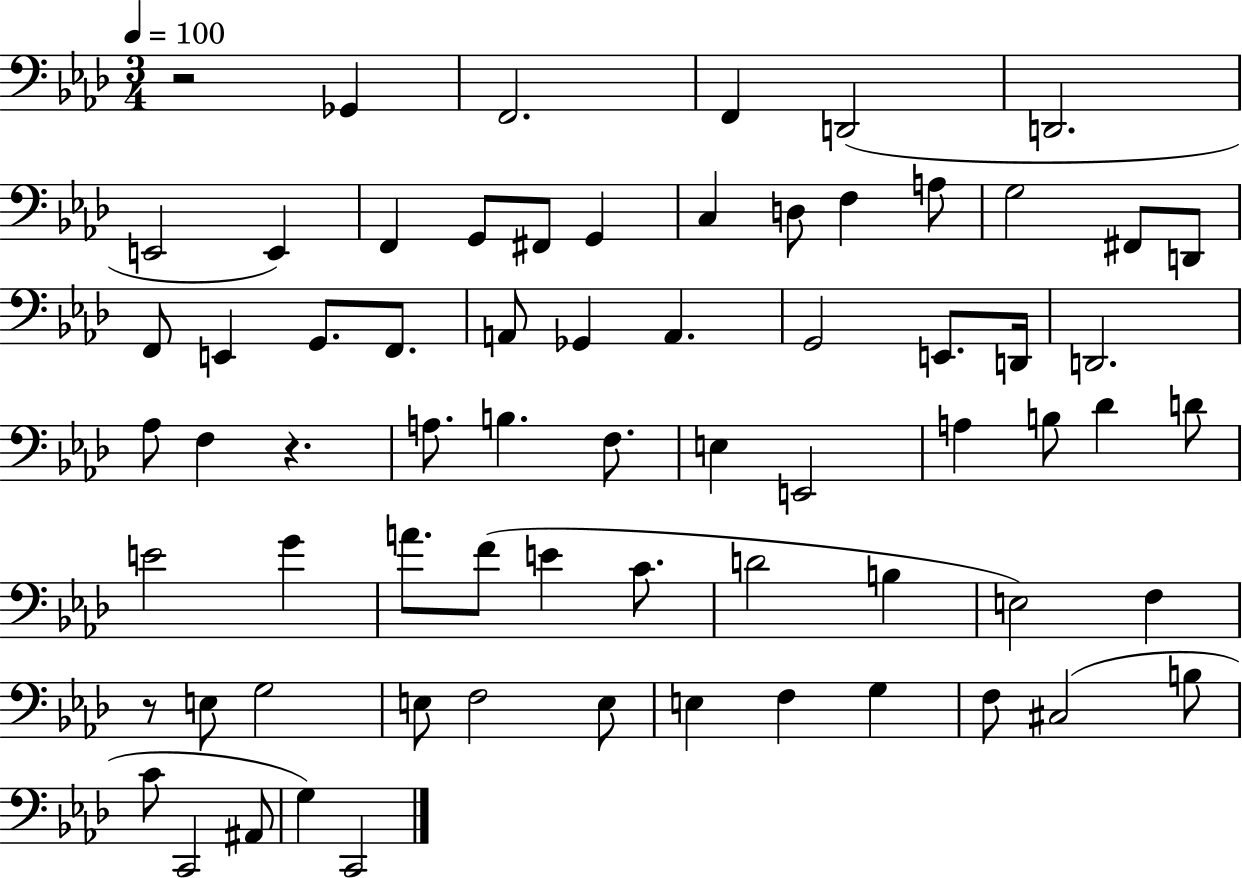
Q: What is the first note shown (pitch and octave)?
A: Gb2